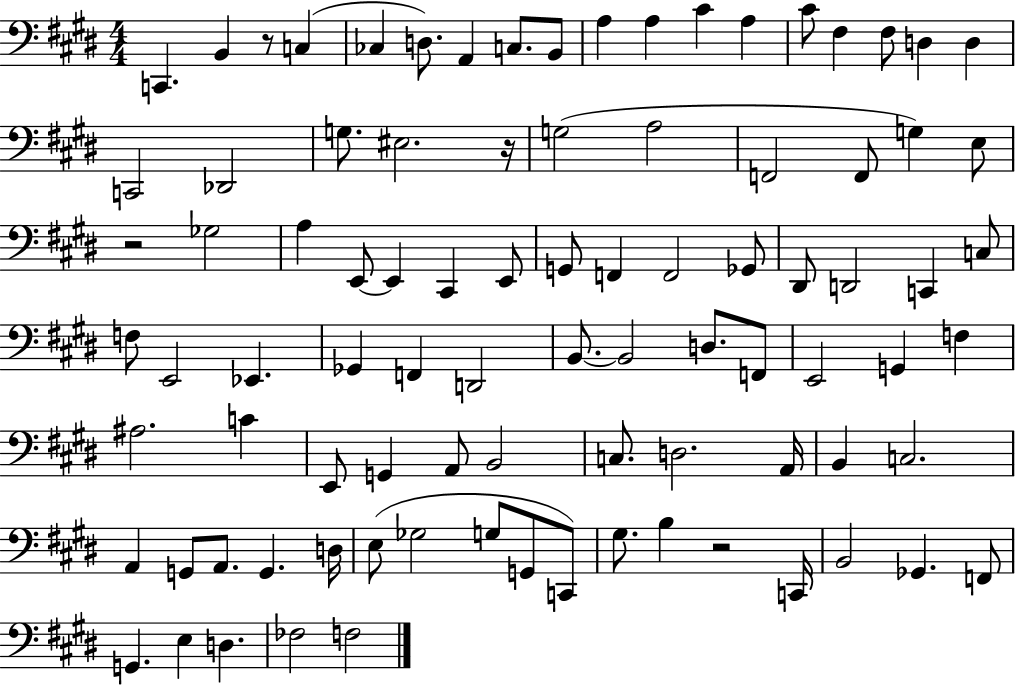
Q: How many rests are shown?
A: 4